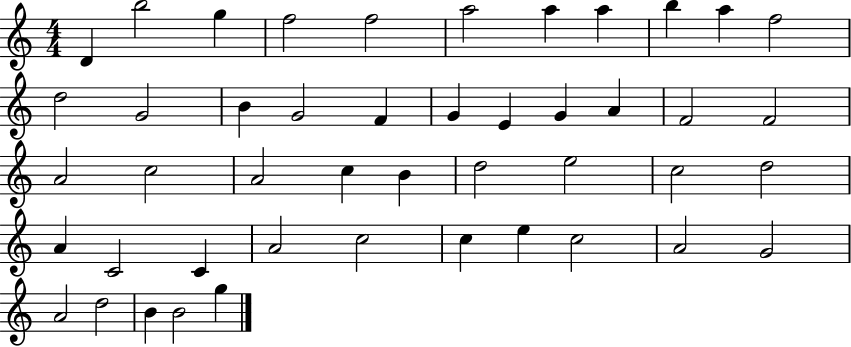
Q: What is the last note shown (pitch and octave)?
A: G5